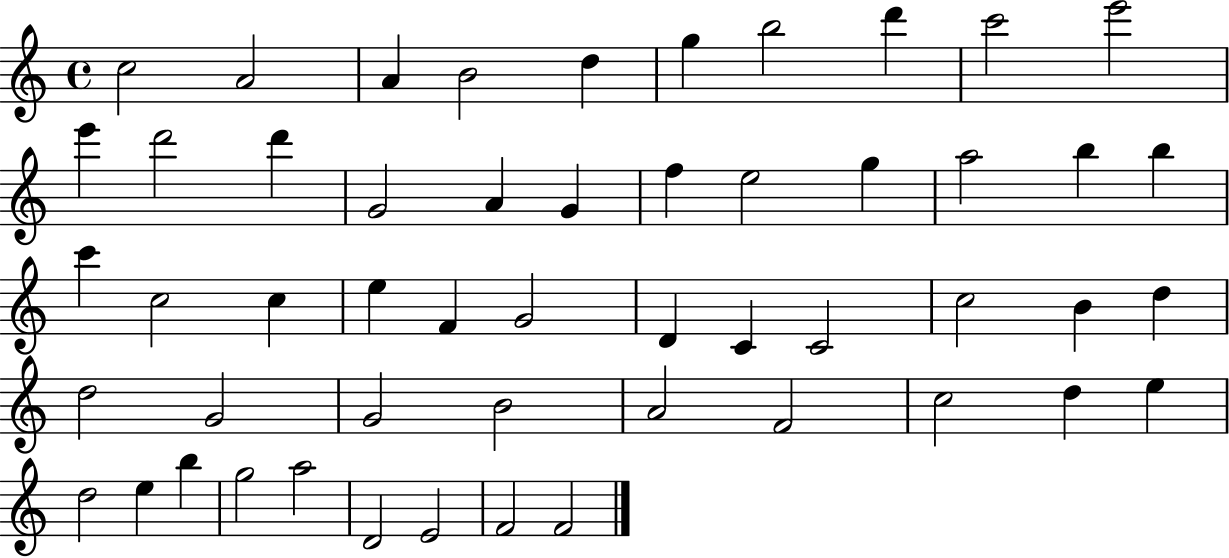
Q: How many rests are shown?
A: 0